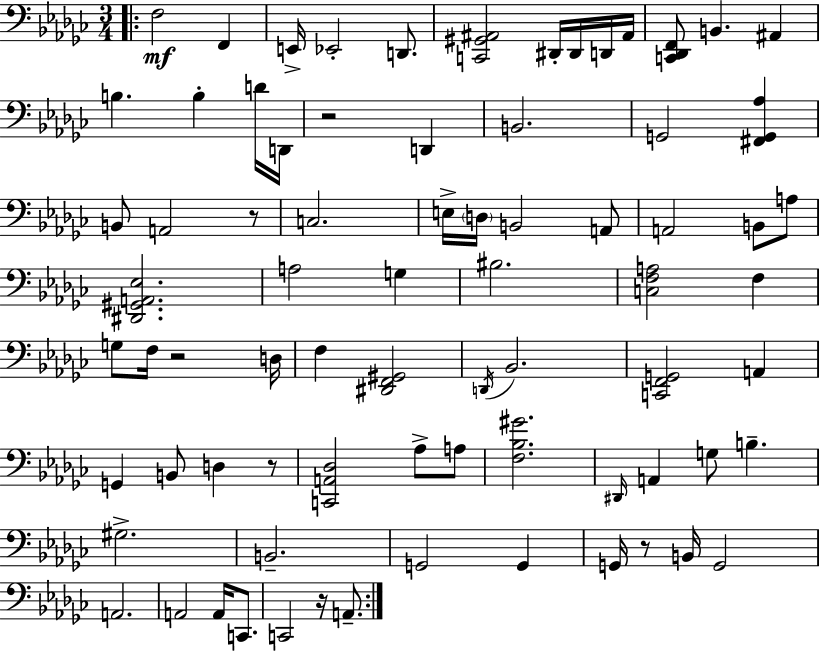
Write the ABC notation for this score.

X:1
T:
M:3/4
L:1/8
K:Ebm clef=bass
|: !mf!F,4 F,,2 | !accent!=E,,/2 ._E,,4 =D,,3/2 | [=C,,^G,,^A,,]4 .^D,,/2 ^D,,/2 =D,,/2 ^A,,/2 | [=C,,D,,F,,] =B,,3 ^A,,2 |
=B,3 .=B,2 =D/2 =D,,/2 | z4 =D,,2 | =B,,6 | =G,,4 [^F,,=G,,A,]2 |
=B,, =A,,4 z | =C,6 | !accent!=E,/2 =D,/2 =B,,4 =A,, | =A,,4 =B,, =A, |
[^D,,^G,,=A,,E,]6 | =A,4 =G,2 | ^B,6 | [=C,F,=A,]4 F,2 |
=G, F,/2 z4 =D,/2 | F,2 [^D,,F,,^G,,]4 | {/=D,,/2} B,,6 | [=C,,F,,=G,,]4 =A,,2 |
=G,,2 =B,, =D,2 z | [=C,,=A,,D,]4 !accent!_A, =A, | [F,B,^G]6 | {^D,,/2} =A,,2 =G, !tenuto!=B,3 |
!accent!^G,6 | !tenuto!=B,,6 | =G,,4 =G,,2 | =G,,/2 z =B,,/2 =G,,4 |
=A,,6 | =A,,4 =A,,/2 =C,,3/2 | =C,,4 z/2 !tenuto!=A,,3/2 :|